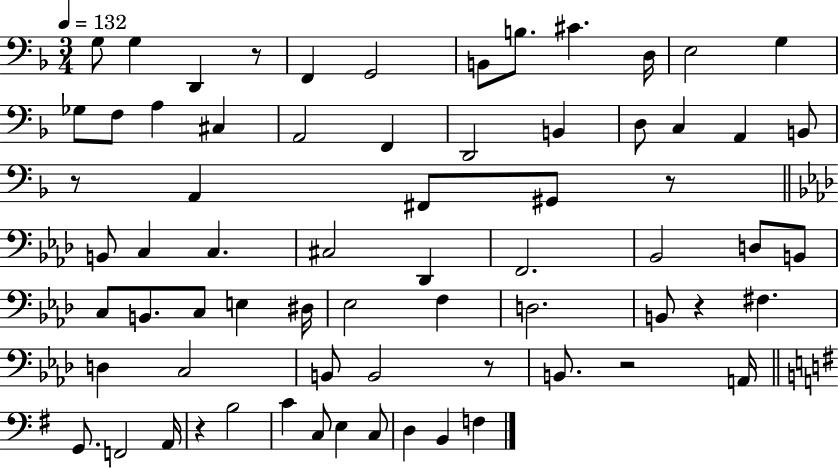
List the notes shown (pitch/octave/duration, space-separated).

G3/e G3/q D2/q R/e F2/q G2/h B2/e B3/e. C#4/q. D3/s E3/h G3/q Gb3/e F3/e A3/q C#3/q A2/h F2/q D2/h B2/q D3/e C3/q A2/q B2/e R/e A2/q F#2/e G#2/e R/e B2/e C3/q C3/q. C#3/h Db2/q F2/h. Bb2/h D3/e B2/e C3/e B2/e. C3/e E3/q D#3/s Eb3/h F3/q D3/h. B2/e R/q F#3/q. D3/q C3/h B2/e B2/h R/e B2/e. R/h A2/s G2/e. F2/h A2/s R/q B3/h C4/q C3/e E3/q C3/e D3/q B2/q F3/q